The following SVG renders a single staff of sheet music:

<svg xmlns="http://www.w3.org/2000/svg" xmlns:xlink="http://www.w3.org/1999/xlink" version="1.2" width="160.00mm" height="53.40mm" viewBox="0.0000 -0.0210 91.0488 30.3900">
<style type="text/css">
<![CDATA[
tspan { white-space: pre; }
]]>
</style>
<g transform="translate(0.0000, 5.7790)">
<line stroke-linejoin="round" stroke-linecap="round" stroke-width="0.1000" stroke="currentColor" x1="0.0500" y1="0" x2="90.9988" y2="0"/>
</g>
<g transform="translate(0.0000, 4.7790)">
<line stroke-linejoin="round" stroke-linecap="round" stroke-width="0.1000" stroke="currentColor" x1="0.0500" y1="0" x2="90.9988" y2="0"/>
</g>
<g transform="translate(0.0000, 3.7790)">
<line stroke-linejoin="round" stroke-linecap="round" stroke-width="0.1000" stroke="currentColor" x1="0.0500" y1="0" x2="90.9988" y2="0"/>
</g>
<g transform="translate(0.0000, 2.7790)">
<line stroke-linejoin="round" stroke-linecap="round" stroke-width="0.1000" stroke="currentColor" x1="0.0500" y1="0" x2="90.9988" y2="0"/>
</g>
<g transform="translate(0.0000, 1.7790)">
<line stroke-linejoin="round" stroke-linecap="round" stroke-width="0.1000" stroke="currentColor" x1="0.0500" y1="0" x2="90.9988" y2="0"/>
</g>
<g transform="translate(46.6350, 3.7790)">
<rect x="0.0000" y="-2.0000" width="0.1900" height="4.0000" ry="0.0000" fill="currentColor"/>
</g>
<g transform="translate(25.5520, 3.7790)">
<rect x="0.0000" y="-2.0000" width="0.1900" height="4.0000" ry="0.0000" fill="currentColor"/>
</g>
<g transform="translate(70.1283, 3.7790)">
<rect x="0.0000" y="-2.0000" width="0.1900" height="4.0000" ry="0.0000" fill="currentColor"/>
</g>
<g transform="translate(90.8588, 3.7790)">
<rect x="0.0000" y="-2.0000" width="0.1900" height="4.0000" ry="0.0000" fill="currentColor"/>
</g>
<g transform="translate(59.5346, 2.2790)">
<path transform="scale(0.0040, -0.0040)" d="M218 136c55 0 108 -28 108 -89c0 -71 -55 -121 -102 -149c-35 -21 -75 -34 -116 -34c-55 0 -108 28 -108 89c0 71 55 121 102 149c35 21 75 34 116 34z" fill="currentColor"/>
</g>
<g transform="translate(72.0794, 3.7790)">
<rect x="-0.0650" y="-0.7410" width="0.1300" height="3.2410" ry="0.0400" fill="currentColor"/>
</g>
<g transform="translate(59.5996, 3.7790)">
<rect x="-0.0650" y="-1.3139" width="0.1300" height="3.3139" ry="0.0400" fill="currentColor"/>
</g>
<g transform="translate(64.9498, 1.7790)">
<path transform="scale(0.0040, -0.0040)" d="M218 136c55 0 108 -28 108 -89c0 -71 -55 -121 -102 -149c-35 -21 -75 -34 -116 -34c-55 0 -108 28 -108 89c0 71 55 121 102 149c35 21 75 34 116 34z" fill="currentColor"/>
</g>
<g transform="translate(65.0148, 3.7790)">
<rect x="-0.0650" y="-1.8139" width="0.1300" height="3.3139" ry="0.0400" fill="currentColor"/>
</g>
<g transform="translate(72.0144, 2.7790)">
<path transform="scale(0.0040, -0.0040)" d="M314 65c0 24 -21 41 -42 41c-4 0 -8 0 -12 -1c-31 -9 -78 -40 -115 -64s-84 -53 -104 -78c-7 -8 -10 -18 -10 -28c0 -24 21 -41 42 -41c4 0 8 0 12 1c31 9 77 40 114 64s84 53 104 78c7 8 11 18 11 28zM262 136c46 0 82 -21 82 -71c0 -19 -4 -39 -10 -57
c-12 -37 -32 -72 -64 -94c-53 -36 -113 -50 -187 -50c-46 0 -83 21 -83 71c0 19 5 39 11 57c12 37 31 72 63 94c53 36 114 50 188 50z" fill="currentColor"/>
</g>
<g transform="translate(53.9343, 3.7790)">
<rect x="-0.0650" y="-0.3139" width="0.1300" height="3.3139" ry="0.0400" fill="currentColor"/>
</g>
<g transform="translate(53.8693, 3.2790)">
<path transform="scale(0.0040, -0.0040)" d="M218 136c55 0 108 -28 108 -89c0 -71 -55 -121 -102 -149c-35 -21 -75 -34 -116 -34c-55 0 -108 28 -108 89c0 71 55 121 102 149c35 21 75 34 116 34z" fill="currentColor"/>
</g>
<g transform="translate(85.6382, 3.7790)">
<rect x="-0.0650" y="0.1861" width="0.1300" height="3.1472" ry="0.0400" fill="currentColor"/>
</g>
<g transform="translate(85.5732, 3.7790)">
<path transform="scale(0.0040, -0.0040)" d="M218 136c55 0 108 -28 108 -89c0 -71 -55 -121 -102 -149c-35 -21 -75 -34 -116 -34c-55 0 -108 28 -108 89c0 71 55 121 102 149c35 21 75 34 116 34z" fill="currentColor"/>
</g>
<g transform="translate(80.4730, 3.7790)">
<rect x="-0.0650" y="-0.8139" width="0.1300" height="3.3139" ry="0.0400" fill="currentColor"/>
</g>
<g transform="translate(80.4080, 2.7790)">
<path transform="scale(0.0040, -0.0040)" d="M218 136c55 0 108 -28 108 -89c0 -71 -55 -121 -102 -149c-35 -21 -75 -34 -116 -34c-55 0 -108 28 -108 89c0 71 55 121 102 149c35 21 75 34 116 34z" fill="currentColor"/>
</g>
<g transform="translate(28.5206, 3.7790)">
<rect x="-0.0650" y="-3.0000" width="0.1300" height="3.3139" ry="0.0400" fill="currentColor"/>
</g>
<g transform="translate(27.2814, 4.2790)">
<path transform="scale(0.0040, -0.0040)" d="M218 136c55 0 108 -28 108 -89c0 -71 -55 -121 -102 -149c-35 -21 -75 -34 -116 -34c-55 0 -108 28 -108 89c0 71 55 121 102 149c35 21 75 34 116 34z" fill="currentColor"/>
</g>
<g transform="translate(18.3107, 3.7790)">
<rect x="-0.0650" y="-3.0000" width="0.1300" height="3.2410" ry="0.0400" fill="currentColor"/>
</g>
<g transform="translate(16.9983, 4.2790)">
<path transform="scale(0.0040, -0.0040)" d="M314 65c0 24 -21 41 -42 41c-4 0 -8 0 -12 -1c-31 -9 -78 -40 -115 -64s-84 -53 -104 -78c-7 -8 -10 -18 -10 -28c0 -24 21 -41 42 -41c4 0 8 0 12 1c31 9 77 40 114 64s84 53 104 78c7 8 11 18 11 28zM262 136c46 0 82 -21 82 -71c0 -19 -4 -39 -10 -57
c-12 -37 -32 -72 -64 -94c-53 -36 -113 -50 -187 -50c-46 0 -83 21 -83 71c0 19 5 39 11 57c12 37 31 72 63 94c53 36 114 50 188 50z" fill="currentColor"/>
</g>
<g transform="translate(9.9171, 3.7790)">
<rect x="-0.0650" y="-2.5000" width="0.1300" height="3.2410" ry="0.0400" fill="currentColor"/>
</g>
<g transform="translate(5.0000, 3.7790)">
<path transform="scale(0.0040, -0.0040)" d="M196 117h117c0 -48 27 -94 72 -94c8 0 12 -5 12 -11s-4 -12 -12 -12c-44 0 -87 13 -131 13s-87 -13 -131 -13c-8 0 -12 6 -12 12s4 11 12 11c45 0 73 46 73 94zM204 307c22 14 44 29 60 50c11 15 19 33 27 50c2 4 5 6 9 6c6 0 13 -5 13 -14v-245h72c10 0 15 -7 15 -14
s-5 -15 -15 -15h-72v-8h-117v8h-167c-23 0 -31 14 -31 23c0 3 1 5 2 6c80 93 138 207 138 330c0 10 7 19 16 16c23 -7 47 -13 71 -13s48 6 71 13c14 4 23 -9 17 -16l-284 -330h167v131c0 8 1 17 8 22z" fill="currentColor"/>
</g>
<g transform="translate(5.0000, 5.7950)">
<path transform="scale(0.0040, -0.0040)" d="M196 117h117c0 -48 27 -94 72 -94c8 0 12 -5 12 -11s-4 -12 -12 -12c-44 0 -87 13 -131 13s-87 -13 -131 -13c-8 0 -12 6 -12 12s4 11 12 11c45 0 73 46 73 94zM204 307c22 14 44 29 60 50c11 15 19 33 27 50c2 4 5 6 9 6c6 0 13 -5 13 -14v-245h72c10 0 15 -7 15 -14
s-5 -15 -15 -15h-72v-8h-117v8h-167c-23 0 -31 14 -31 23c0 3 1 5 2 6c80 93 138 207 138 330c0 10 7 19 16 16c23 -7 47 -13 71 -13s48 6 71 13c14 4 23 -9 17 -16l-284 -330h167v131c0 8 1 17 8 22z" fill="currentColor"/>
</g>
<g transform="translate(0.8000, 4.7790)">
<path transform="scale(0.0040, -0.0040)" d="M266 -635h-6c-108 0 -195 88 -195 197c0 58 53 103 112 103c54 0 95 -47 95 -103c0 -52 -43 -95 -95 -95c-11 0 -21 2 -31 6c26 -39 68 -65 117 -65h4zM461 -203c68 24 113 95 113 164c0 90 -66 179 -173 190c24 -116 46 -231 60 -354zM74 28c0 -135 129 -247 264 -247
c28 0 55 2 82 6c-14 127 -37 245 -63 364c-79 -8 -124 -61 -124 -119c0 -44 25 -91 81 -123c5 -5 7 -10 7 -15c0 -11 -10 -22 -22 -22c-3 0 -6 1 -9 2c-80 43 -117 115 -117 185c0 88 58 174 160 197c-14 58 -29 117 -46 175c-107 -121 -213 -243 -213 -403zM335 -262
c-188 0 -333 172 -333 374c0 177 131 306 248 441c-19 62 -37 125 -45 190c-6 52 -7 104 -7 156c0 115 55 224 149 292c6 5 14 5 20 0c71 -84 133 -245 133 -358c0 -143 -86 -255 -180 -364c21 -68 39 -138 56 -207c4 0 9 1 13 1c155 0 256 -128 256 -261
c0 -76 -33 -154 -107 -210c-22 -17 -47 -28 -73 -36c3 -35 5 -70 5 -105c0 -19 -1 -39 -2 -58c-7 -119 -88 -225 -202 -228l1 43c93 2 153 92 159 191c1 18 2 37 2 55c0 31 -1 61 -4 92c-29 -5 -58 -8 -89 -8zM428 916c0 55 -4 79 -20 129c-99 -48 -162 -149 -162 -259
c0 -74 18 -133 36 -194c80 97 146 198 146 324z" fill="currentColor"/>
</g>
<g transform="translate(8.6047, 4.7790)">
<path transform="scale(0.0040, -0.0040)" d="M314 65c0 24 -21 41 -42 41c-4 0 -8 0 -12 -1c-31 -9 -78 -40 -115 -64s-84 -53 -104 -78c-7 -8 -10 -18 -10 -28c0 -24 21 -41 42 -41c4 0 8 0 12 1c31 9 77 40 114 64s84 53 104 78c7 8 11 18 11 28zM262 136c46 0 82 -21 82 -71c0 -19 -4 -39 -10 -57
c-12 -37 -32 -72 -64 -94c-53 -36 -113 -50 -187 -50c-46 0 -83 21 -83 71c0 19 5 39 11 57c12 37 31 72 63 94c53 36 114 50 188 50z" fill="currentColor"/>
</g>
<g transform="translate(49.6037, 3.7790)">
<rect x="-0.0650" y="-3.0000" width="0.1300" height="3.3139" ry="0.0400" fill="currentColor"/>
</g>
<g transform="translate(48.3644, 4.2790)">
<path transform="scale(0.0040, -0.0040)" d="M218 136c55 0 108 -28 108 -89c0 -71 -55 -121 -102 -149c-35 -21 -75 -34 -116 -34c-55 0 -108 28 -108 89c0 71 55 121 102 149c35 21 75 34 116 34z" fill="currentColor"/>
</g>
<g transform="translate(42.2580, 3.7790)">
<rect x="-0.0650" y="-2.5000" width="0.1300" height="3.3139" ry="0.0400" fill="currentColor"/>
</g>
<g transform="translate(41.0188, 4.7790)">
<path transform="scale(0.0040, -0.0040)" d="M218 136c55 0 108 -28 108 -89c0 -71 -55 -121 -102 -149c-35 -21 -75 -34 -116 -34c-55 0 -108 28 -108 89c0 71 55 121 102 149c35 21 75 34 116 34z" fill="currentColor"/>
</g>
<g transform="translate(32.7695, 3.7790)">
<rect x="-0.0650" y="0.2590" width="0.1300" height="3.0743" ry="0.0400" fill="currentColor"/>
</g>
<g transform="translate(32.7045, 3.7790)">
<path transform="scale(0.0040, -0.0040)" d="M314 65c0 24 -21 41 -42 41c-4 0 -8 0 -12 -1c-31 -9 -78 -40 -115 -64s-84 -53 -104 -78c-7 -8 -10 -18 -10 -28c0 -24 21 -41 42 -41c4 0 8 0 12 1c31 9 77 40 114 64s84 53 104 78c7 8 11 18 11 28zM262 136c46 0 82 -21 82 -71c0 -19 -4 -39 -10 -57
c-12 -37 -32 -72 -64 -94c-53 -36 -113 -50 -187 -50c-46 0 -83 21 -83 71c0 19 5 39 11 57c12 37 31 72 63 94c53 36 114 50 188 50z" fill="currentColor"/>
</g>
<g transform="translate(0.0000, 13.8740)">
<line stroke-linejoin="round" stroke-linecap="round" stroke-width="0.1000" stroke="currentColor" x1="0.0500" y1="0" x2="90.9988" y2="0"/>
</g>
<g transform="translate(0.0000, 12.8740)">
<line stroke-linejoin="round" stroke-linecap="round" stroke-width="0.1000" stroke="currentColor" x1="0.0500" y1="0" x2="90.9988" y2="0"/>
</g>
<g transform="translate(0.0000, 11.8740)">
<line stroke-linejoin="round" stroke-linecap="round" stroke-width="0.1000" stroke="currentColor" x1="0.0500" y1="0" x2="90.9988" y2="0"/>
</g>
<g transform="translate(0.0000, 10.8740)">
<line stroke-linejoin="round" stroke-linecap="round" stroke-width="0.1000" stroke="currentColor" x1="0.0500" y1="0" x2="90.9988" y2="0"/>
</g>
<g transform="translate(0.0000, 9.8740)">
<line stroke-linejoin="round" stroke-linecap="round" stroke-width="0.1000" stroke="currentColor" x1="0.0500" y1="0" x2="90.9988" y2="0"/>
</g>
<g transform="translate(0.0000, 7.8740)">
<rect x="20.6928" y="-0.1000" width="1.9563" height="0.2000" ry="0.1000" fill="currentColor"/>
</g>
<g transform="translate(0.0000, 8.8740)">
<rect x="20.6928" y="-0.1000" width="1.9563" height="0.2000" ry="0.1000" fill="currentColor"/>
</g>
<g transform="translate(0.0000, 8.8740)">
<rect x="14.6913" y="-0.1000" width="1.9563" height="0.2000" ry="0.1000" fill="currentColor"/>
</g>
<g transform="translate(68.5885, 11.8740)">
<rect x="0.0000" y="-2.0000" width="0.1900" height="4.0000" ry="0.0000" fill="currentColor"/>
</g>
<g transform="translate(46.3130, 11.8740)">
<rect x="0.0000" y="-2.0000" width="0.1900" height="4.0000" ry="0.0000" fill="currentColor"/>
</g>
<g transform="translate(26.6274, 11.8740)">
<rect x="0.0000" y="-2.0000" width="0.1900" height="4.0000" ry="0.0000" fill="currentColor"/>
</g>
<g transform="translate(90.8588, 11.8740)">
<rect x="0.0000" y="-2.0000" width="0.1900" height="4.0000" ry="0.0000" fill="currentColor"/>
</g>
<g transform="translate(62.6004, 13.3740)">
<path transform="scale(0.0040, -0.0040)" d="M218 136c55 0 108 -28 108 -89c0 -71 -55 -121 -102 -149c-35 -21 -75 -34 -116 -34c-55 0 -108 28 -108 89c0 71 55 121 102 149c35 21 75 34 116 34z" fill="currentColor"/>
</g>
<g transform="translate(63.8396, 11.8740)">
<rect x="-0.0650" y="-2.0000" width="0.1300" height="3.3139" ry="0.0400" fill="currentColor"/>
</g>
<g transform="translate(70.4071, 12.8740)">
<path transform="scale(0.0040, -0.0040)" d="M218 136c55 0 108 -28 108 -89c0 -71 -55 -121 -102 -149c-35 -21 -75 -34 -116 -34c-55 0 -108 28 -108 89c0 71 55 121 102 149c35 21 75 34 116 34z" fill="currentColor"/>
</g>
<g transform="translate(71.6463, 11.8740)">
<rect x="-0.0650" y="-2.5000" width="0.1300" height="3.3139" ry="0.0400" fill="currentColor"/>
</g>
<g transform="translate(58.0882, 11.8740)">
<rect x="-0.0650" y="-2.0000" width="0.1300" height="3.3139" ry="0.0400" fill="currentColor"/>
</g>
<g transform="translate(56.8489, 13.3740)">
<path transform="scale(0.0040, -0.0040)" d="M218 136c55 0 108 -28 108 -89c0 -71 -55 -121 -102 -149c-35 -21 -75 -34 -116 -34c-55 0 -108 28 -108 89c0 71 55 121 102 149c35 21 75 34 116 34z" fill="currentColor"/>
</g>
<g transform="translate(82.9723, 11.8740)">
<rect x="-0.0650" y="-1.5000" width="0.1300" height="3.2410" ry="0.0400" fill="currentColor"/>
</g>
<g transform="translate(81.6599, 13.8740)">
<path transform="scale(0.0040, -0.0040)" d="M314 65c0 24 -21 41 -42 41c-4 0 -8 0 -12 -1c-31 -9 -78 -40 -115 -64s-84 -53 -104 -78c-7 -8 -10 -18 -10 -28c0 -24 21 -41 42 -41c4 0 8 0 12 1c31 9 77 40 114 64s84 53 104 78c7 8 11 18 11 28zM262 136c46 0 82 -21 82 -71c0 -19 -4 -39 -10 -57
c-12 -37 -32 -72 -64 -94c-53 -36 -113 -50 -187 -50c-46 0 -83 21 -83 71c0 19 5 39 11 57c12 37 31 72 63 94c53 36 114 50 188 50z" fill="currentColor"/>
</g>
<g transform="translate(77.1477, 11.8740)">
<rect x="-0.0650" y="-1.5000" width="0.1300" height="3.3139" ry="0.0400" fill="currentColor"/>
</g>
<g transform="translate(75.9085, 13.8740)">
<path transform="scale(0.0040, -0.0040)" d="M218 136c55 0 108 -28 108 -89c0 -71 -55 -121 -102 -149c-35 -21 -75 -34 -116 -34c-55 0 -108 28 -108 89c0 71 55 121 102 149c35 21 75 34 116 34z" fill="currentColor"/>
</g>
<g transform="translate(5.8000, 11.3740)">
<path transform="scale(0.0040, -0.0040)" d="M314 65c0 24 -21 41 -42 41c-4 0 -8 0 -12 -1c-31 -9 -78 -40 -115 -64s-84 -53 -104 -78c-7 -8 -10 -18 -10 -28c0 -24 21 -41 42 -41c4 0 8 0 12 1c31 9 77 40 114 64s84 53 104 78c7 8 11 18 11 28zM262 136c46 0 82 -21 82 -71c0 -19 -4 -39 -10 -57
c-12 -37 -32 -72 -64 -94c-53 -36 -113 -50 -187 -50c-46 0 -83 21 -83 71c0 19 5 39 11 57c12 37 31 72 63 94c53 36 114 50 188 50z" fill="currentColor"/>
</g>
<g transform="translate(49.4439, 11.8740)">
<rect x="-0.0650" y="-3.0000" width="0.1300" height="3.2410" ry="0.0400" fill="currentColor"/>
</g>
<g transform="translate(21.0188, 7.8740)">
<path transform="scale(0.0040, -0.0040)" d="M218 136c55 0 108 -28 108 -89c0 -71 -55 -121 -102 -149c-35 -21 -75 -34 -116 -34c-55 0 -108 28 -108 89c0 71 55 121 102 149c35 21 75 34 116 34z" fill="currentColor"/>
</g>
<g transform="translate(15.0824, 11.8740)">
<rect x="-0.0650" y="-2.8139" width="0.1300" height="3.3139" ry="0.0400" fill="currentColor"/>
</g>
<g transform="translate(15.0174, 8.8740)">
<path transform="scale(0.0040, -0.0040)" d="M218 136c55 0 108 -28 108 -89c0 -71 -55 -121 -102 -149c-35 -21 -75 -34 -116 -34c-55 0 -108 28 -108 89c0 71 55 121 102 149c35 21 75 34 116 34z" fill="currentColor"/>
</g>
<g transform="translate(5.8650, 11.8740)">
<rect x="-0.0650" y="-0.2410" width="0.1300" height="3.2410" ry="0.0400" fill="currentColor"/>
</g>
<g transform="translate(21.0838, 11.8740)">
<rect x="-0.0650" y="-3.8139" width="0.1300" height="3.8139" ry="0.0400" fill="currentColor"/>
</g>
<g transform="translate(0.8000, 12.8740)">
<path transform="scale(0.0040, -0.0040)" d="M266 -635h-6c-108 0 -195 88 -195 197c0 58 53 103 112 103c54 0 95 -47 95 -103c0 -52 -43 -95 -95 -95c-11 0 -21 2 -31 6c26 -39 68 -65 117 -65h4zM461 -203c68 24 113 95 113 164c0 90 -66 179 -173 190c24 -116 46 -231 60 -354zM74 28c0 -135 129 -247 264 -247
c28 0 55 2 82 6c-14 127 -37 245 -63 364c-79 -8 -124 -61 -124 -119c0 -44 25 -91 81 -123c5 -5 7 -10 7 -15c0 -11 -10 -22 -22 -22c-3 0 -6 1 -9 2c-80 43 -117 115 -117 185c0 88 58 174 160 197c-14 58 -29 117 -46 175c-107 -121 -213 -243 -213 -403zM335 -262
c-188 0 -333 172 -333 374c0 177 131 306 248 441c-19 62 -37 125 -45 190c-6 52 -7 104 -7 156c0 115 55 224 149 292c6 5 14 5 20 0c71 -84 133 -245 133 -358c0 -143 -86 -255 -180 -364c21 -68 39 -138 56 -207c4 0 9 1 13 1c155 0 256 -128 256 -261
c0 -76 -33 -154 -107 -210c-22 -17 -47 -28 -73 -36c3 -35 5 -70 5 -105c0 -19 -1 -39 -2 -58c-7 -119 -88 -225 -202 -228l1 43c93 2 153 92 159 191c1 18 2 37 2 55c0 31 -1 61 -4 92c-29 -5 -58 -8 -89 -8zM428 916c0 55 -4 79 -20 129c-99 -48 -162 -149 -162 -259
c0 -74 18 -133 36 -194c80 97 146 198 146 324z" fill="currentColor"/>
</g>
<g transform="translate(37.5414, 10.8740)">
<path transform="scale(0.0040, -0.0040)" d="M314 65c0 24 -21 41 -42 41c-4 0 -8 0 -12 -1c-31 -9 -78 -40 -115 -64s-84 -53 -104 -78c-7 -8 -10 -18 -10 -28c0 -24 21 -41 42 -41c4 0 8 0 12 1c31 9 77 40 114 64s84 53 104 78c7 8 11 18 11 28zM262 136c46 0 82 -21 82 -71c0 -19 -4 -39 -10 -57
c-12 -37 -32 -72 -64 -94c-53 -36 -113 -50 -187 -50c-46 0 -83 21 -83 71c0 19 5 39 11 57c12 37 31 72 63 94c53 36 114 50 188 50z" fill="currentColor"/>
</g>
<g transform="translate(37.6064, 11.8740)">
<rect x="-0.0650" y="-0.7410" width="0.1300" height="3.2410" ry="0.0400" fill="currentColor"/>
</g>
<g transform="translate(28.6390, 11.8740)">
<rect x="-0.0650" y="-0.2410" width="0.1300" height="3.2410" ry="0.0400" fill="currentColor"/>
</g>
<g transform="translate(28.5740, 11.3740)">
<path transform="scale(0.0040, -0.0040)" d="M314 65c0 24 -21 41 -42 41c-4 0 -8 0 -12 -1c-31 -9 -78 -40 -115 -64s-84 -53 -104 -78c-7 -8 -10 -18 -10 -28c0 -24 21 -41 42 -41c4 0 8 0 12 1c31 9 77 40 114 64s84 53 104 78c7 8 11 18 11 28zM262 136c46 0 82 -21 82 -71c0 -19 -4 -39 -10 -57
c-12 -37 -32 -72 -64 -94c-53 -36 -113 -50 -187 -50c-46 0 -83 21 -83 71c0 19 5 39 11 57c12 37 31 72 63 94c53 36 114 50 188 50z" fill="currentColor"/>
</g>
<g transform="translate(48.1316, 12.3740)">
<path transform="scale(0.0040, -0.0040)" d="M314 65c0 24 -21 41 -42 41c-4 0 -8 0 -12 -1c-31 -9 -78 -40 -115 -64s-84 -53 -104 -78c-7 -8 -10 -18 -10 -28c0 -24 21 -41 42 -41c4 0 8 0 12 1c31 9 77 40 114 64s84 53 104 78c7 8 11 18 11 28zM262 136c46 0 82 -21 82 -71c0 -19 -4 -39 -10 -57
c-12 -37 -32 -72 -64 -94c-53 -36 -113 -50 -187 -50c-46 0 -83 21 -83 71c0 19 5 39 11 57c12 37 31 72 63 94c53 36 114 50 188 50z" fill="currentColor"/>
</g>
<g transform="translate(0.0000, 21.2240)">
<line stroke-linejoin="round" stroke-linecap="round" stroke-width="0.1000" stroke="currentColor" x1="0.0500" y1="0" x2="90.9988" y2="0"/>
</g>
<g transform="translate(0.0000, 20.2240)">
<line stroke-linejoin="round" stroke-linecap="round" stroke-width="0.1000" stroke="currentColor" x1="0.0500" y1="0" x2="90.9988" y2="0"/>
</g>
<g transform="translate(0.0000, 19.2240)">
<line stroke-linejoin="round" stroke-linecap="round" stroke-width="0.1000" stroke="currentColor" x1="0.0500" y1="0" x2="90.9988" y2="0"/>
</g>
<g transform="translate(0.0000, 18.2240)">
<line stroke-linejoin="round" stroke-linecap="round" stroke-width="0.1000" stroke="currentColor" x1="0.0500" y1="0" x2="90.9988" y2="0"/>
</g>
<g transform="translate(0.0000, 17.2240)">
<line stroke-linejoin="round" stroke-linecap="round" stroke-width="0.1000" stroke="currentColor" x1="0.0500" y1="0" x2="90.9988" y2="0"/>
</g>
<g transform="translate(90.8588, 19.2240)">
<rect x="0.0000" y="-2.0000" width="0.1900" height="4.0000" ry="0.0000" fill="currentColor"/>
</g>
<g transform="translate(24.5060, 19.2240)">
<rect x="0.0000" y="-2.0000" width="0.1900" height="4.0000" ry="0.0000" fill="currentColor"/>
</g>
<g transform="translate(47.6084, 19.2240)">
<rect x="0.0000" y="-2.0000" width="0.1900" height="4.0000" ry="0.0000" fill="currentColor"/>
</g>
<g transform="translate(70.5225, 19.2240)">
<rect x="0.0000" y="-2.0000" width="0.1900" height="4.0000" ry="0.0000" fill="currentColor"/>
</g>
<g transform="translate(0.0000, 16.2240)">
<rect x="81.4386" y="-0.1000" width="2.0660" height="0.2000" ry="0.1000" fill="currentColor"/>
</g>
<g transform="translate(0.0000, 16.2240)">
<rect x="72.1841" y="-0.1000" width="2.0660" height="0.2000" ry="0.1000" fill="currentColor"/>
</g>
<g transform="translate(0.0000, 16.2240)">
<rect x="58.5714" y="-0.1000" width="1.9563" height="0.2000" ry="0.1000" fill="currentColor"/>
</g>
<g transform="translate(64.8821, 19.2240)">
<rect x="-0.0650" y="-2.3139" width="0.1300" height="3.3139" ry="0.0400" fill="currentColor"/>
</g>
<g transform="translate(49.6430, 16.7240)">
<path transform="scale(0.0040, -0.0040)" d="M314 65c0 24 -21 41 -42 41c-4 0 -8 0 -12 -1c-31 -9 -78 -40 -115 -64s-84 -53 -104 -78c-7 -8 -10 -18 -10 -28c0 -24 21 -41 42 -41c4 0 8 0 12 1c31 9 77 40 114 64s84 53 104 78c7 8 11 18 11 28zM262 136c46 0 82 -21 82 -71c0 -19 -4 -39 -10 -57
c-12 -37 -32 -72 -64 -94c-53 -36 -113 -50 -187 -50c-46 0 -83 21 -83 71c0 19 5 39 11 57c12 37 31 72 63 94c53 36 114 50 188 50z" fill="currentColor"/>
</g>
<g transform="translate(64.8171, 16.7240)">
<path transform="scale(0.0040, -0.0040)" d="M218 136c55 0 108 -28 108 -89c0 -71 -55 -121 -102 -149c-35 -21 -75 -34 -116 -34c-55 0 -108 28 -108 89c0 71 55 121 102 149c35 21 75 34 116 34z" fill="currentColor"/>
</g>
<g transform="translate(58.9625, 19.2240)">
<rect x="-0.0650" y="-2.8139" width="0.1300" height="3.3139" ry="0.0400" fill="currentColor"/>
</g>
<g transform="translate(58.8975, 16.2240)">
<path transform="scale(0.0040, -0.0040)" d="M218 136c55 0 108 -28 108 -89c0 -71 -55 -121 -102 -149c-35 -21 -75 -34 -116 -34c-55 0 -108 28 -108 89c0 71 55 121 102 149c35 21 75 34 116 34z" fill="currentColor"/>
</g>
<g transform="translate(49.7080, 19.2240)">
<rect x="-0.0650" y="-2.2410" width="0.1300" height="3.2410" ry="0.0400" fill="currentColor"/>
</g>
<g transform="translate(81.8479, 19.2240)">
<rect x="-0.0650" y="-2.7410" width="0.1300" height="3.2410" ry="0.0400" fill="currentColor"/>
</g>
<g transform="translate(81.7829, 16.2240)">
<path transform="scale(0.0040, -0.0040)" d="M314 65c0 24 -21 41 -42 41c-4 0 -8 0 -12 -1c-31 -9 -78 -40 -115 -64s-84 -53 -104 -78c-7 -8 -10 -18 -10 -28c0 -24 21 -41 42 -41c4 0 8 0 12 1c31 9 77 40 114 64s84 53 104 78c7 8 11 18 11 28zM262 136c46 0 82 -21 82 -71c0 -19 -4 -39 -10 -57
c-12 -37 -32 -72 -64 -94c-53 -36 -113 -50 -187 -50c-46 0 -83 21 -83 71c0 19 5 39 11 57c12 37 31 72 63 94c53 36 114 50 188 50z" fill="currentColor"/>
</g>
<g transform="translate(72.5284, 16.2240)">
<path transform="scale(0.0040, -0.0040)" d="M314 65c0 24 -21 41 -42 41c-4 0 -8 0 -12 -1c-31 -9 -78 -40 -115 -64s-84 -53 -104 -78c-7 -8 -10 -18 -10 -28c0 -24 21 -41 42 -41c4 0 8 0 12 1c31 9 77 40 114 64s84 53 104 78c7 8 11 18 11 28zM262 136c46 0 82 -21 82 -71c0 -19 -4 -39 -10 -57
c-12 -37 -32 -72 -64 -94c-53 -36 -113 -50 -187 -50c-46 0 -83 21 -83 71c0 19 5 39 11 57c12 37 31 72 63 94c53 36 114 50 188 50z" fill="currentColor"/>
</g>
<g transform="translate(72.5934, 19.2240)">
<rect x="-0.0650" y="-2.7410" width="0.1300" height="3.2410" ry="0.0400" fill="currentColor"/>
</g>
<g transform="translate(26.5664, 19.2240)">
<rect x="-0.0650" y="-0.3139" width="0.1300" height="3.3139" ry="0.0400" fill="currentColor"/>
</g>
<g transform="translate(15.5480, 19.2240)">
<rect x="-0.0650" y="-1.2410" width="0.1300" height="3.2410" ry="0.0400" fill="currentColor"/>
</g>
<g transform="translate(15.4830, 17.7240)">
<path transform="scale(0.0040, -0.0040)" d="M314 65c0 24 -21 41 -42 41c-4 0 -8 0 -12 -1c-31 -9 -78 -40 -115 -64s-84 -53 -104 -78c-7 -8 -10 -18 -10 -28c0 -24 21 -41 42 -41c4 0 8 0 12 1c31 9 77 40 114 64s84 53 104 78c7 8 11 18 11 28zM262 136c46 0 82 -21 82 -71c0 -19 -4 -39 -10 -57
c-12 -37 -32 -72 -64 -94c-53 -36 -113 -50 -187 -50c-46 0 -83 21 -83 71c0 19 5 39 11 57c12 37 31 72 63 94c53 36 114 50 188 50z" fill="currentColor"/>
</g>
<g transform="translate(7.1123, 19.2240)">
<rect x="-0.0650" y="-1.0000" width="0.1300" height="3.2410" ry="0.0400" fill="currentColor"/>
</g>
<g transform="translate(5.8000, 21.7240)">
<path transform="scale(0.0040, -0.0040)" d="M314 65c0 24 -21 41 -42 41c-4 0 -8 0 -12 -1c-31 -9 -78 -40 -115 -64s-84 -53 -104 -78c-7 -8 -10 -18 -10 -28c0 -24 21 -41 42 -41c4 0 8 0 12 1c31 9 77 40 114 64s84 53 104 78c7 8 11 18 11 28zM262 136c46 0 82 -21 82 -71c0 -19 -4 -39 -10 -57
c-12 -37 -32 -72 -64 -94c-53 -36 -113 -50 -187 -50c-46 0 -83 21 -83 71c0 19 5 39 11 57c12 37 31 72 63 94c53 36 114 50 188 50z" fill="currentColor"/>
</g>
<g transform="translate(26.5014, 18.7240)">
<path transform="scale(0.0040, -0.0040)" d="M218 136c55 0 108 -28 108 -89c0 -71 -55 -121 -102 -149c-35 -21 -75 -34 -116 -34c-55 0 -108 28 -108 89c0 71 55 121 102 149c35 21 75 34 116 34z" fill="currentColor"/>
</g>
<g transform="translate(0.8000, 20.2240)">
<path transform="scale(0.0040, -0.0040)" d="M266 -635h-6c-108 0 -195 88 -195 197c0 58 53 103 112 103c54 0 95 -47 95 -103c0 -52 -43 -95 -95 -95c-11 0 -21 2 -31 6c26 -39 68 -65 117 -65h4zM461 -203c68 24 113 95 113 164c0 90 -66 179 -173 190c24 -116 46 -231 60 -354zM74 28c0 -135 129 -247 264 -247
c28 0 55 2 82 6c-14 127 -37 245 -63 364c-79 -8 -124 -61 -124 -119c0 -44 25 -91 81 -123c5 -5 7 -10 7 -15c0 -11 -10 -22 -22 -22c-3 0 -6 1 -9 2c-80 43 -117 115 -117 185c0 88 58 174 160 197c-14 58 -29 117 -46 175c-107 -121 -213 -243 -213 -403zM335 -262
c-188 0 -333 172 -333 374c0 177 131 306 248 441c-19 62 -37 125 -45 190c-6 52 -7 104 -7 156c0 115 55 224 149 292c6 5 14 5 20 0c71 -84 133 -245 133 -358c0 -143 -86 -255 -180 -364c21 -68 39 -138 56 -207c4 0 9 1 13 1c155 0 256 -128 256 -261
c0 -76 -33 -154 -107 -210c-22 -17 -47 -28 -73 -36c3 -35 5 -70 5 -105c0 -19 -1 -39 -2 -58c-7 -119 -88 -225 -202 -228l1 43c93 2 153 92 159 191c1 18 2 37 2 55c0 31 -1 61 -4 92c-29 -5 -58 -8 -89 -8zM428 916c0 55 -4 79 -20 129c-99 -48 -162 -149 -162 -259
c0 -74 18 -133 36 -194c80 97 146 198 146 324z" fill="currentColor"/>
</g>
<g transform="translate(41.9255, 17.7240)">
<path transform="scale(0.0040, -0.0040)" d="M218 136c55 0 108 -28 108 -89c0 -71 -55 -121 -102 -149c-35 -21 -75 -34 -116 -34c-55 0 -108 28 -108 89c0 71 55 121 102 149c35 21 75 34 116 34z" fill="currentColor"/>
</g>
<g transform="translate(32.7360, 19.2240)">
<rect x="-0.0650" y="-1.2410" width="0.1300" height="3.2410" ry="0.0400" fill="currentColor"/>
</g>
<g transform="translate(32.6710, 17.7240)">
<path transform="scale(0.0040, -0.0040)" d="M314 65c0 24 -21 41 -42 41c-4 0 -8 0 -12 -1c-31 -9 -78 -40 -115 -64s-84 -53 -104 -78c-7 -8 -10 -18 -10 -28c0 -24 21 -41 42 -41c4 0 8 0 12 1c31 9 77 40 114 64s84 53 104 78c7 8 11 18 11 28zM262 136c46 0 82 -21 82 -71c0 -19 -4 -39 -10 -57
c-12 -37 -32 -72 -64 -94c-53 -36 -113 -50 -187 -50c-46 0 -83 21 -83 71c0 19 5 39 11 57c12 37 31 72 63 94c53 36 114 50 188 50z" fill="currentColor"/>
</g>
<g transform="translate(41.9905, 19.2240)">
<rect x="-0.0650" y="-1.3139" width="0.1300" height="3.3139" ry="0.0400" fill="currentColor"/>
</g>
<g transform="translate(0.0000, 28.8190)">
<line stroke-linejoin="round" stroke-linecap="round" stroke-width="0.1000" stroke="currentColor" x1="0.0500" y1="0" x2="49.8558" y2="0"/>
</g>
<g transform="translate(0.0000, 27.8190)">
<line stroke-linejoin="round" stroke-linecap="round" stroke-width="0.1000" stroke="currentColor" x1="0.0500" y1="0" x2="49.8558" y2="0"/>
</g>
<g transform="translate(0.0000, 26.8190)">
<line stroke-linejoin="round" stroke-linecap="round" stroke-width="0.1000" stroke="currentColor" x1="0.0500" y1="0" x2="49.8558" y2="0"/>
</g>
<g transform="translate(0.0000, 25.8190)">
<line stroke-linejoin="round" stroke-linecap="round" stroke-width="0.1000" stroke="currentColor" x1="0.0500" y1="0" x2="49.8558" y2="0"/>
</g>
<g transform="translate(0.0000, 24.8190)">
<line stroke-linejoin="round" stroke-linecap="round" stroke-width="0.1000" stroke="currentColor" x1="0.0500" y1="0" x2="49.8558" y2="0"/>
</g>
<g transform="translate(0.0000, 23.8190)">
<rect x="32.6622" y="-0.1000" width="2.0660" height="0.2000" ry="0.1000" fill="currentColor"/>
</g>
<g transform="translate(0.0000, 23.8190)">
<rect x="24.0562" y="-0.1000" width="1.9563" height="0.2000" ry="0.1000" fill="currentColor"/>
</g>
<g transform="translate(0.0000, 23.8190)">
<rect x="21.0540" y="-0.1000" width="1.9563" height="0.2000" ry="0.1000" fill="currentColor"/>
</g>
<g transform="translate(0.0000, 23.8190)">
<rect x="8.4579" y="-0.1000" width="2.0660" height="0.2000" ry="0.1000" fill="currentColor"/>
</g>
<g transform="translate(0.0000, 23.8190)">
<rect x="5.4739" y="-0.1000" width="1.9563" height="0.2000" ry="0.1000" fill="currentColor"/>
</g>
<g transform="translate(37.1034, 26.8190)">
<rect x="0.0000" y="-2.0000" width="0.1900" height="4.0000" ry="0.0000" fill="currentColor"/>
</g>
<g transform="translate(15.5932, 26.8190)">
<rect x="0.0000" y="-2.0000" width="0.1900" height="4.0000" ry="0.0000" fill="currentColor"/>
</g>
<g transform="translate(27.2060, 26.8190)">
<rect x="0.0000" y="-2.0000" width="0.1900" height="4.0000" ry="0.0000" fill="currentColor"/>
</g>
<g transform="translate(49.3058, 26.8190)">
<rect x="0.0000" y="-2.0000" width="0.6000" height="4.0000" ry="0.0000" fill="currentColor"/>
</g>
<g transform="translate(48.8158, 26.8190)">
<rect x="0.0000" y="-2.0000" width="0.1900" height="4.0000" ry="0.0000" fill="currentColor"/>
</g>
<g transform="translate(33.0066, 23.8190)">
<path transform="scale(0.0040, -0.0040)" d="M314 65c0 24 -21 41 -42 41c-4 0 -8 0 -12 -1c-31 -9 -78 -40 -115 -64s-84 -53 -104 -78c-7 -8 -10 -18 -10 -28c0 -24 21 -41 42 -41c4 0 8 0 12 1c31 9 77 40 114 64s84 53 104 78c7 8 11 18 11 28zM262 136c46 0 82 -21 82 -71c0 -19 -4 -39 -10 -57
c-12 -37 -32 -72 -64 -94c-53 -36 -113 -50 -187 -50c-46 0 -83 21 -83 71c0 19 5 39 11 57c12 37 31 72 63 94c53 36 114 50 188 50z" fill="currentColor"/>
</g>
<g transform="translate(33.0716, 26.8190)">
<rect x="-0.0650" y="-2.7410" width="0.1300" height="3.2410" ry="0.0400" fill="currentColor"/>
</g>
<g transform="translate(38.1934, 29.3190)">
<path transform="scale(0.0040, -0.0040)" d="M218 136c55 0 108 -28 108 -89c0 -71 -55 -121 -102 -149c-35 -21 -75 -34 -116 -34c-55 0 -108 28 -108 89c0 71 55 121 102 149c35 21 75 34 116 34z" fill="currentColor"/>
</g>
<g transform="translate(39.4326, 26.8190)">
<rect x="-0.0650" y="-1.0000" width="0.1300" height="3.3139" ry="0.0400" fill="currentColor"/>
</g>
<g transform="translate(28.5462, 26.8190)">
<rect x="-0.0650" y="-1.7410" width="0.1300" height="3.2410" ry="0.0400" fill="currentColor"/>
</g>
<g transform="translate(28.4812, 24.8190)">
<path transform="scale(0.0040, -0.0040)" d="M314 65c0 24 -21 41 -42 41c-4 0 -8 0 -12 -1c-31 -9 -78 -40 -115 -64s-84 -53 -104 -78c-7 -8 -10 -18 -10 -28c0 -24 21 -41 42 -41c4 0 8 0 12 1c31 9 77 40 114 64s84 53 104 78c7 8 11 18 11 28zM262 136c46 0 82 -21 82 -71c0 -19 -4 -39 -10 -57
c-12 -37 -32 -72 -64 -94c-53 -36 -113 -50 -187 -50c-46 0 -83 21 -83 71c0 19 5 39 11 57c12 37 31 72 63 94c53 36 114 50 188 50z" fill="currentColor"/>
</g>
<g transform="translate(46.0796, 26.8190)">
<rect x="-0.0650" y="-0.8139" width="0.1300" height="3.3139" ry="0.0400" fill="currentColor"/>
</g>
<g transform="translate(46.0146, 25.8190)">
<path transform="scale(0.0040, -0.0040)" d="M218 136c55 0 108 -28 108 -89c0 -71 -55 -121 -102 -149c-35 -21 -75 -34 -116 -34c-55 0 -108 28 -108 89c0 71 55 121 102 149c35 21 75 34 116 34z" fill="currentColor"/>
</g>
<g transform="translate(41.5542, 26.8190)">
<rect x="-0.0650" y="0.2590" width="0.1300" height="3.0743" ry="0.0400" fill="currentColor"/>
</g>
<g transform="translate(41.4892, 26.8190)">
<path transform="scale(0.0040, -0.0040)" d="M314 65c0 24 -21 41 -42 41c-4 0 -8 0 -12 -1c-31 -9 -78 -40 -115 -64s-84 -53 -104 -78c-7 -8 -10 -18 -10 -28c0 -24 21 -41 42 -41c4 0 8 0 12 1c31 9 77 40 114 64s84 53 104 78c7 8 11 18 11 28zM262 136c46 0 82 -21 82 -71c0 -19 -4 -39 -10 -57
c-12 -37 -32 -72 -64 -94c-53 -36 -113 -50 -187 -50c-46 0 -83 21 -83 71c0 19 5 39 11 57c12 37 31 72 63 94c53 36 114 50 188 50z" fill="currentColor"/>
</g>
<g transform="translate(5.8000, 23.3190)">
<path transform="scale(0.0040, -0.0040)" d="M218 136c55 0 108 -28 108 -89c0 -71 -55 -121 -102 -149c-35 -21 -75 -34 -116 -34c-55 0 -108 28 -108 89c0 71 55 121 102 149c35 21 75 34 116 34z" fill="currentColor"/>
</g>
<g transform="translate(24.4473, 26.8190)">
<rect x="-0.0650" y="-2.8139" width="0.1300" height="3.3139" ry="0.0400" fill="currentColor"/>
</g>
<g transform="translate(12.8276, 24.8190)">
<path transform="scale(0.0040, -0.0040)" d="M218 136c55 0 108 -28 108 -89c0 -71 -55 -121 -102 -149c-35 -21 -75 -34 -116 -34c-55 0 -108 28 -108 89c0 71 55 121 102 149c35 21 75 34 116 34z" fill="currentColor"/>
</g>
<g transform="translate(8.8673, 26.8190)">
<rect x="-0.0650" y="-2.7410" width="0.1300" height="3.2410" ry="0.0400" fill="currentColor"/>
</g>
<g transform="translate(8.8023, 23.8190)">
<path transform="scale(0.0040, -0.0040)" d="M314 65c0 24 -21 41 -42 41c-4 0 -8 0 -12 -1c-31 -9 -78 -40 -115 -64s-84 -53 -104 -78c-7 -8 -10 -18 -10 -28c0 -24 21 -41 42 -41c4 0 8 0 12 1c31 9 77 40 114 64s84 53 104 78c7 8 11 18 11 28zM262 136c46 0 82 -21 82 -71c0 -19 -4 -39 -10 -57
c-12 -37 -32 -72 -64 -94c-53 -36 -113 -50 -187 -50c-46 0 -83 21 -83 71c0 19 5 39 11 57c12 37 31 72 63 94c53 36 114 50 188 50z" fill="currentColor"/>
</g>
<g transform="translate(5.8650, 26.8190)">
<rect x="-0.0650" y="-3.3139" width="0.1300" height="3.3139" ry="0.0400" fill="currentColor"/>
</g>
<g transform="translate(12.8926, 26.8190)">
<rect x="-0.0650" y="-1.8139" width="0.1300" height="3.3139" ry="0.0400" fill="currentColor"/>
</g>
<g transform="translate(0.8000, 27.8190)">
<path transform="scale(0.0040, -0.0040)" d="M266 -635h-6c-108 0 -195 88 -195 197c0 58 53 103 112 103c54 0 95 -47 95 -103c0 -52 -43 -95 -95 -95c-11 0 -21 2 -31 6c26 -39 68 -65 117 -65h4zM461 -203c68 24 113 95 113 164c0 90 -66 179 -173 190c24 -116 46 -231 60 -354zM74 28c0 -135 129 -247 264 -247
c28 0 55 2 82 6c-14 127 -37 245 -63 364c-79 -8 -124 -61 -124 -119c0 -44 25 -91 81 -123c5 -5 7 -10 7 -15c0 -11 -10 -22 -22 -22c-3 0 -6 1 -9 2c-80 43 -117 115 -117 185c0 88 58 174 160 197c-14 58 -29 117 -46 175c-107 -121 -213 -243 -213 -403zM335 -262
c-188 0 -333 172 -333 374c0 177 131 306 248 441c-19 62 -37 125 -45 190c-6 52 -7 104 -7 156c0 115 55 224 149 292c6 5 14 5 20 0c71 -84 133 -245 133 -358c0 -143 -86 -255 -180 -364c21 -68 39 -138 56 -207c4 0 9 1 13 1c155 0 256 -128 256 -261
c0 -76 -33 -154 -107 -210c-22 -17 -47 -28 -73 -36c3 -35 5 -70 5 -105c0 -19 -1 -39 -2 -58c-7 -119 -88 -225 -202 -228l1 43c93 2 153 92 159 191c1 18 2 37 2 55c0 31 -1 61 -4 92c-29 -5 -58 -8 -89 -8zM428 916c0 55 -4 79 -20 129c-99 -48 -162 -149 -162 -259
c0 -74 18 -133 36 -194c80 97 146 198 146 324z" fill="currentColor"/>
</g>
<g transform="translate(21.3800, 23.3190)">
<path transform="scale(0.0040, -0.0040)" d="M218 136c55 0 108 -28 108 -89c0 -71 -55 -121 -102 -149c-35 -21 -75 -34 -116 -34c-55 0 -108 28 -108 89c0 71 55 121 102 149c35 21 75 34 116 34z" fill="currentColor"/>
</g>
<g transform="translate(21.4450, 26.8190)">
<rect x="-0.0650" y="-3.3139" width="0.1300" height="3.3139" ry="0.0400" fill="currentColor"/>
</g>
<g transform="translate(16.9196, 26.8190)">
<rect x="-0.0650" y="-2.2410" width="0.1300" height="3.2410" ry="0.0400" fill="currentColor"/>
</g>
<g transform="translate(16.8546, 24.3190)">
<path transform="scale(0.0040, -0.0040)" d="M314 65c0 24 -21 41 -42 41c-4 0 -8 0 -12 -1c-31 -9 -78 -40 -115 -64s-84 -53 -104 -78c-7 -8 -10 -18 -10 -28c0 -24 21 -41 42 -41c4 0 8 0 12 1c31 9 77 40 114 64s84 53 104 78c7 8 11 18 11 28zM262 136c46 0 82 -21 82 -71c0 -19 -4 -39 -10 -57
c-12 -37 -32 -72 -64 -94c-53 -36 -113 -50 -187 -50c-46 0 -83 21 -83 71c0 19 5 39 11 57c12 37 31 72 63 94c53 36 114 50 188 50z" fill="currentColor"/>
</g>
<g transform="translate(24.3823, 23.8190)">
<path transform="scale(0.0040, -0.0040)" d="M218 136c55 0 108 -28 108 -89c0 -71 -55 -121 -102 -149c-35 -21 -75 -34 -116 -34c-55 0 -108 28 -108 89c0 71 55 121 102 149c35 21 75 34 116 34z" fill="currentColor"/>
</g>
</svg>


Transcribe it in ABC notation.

X:1
T:
M:4/4
L:1/8
K:C
G4 A4 | A2 B4 G2 | A2 c2 e2 f2 | d4 d2 B2 |
c4 a2 c'2 | c4 d4 | A4 F2 F2 | G2 E2 E4 |
D4 e4 | c2 e4 e2 | g4 a2 g2 | a4 a4 |
b2 a4 f2 | g4 b2 a2 | f4 a4 | D2 B4 d2 |]